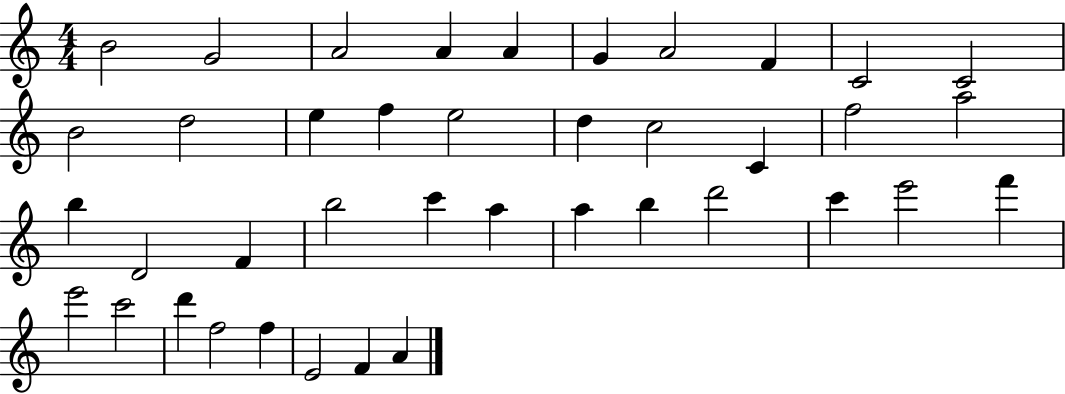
{
  \clef treble
  \numericTimeSignature
  \time 4/4
  \key c \major
  b'2 g'2 | a'2 a'4 a'4 | g'4 a'2 f'4 | c'2 c'2 | \break b'2 d''2 | e''4 f''4 e''2 | d''4 c''2 c'4 | f''2 a''2 | \break b''4 d'2 f'4 | b''2 c'''4 a''4 | a''4 b''4 d'''2 | c'''4 e'''2 f'''4 | \break e'''2 c'''2 | d'''4 f''2 f''4 | e'2 f'4 a'4 | \bar "|."
}